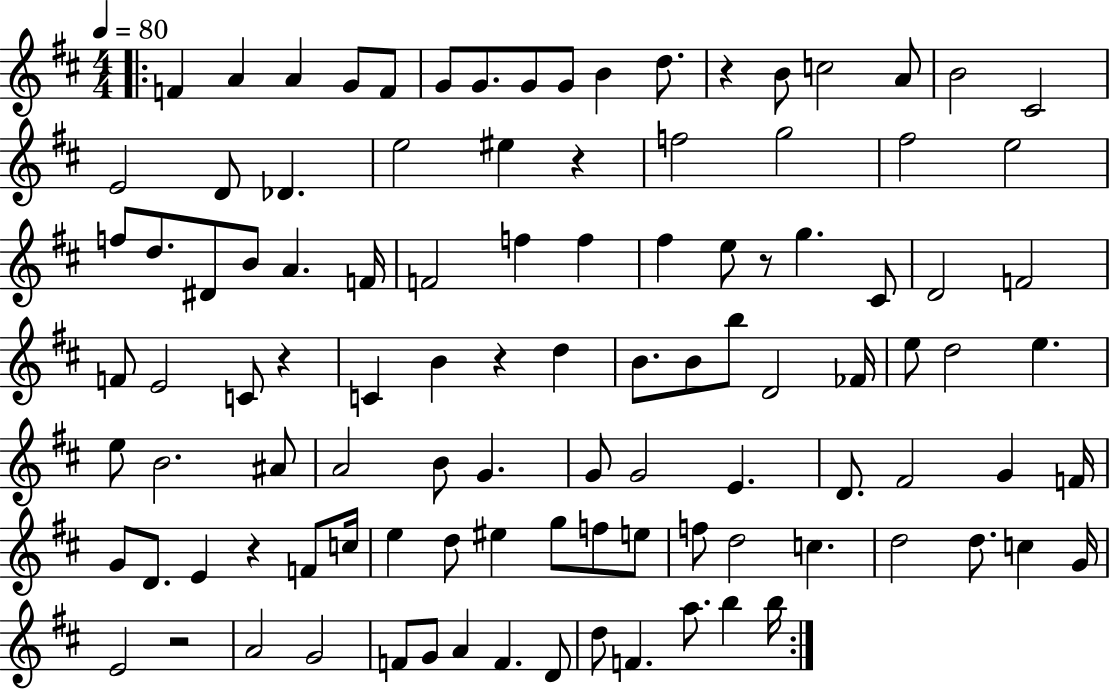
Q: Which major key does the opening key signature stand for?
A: D major